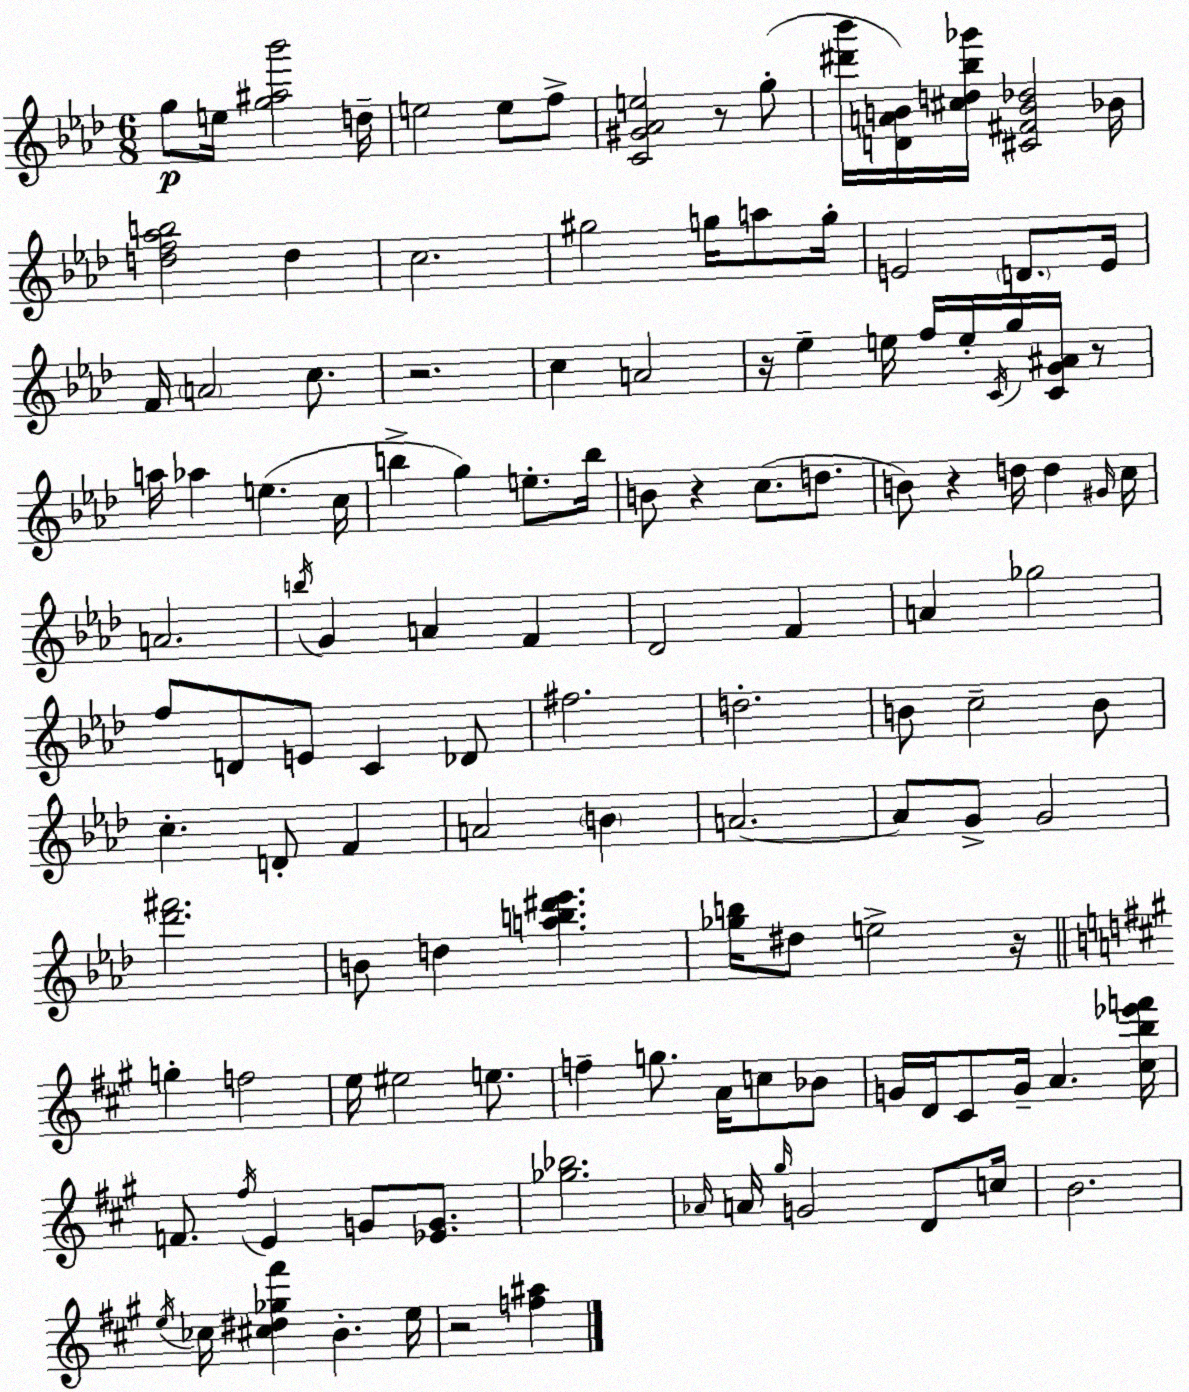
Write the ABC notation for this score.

X:1
T:
M:6/8
L:1/8
K:Ab
!p!g =e/2 [g^ab']4 !tenuto!=d/2 | =e4 =e !accent!f | [C^GA=e]4 z (.=g | [^d'b']/2 [=D=A=B]/2) [^c=d_b_g']/2 [^C^F=B_d]4 _B/2 |
[=dfa=b]4 =d2 | c6 | ^g4 =g/2 =a .=g/2 | =E4 =D3/2 =E/2 |
F/2 =A4 c3/2 | z6 | c2 =A4 | z/2 !tenuto!e2 =e/2 f/2 .=e/2 {/C/2} g/2 [CG^A]/2 z |
=a/2 _a2 (=e3 c/2 | !accent!=b2 g2) .=e3/2 =b/2 | =B z2 (c3/2 =d3/2 | =B) z2 =d/2 =d2 {^G/2} c/2 |
=A6 | {/=b/2} G2 =A2 F2 | D4 F2 | =A2 _g4 |
f =D =E C2 _D | ^f6 | .=d6 | =B !tenuto!c4 =B |
.c3 .=D F2 | =A4 =B2 | =A6- | =A !accent!G G4 |
[d'^f']6 | =B =d2 [=a=b^d'e']3 | [_g=b]/2 ^d !accent!=e4 z/2 ||
K:A
.=g2 =f4 | e/2 ^e4 =e3/2 | !tenuto!=f2 =g3/2 A/2 =c _B | =G/2 D/2 C !tenuto!=G/2 A3 [cb_e'=f']/2 |
=F3/2 {/^f/2} E2 =G [_E=G]3/2 | [_g_b]6 | {_A/2} =A/2 {g/2} =G4 D =c/2 | B6 |
{/e/2} _c/2 [^c^d_gf']2 .B3 e/2 | z4 [=f^a]2 |]